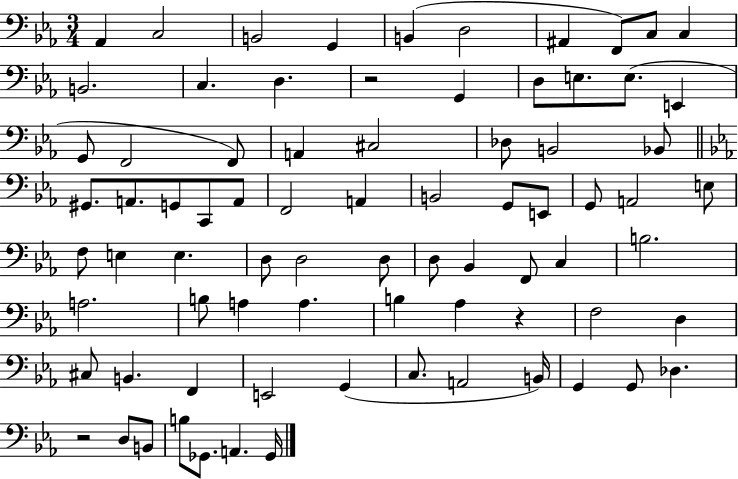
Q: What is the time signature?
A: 3/4